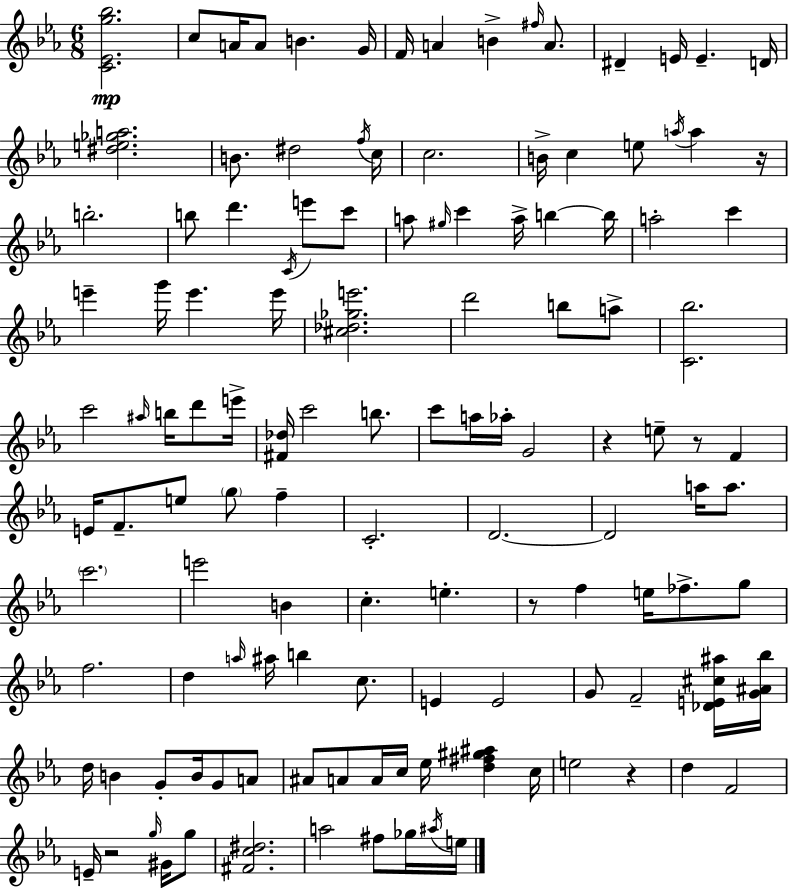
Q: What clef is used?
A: treble